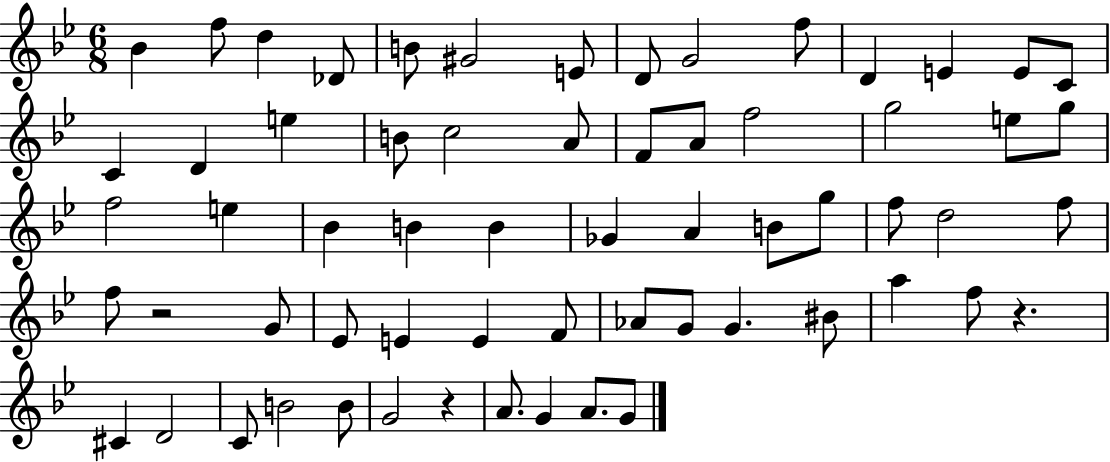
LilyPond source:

{
  \clef treble
  \numericTimeSignature
  \time 6/8
  \key bes \major
  bes'4 f''8 d''4 des'8 | b'8 gis'2 e'8 | d'8 g'2 f''8 | d'4 e'4 e'8 c'8 | \break c'4 d'4 e''4 | b'8 c''2 a'8 | f'8 a'8 f''2 | g''2 e''8 g''8 | \break f''2 e''4 | bes'4 b'4 b'4 | ges'4 a'4 b'8 g''8 | f''8 d''2 f''8 | \break f''8 r2 g'8 | ees'8 e'4 e'4 f'8 | aes'8 g'8 g'4. bis'8 | a''4 f''8 r4. | \break cis'4 d'2 | c'8 b'2 b'8 | g'2 r4 | a'8. g'4 a'8. g'8 | \break \bar "|."
}